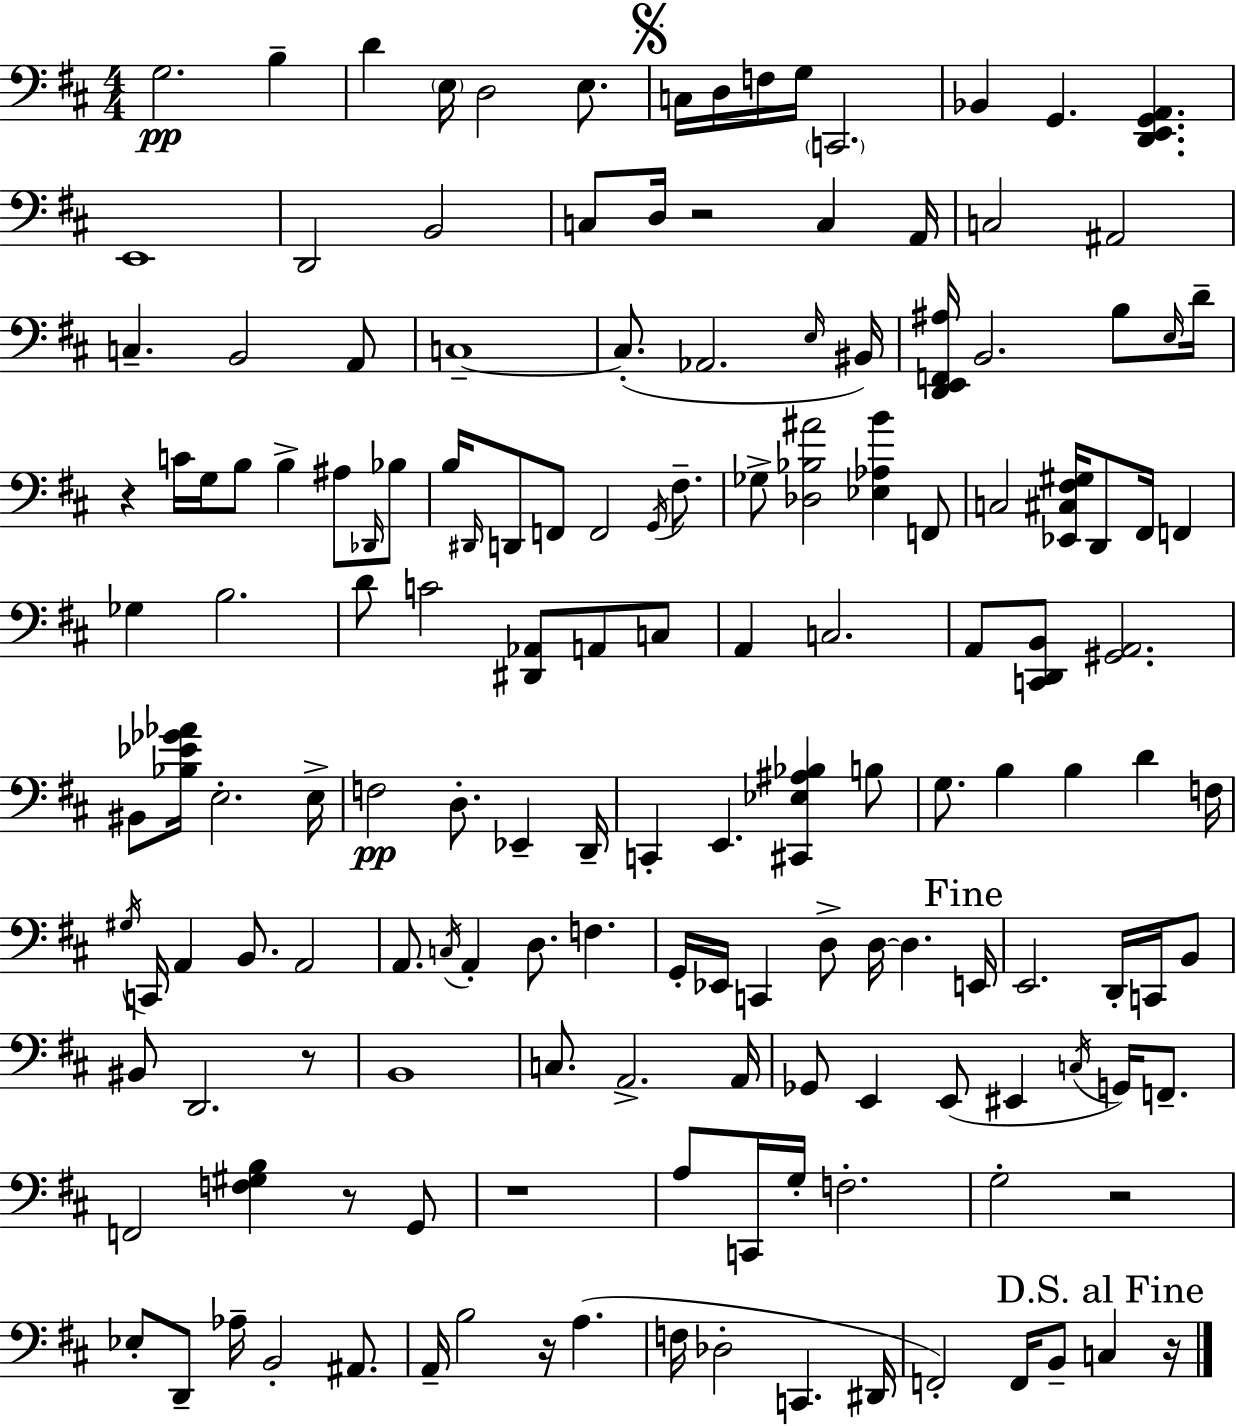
X:1
T:
M:4/4
L:1/8
K:D clef=bass
!pp!G,6 !tenuto!B,2 | D2 E,/2 D,4 E,3/2 !segno!| =C,/2 D,/2 =F,/2 G,/2 =C,,6 | _B,,2 G,,3 [D,,E,,G,,A,,]3 |
E,,8 | D,,4 B,,4 | =C, D,/2 z4 =C,2 A,,/2 | =C,4 ^A,,4 |
!tenuto!=C,3 B,,4 A,, | !tenuto!=C,8- | (.=C,3/2 _A,,6 {E,/2} ^B,,/2) | [D,,E,,=F,,^A,]/2 B,,6 B, {E,/2} !tenuto!D/2 |
z2 =C/2 G,/2 B, !accent!B,2 ^A, {_D,,/2} _B, | B,/2 {^D,,/2} =D,, =F,, =F,,4 {/G,,/2} !tenuto!^F,3/2 | !accent!_G, [_D,_B,^A]4 [_E,_A,=B]2 =F,, | =C,4 [_E,,^C,F,^G,]/2 D,, F,,/2 =F,,2 |
_G,2 B,6 | D =C4 [^D,,_A,,] =A,, =C, | A,,2 =C,6 | A,, [=C,,D,,B,,] [^G,,A,,]6 |
^B,, [_B,_E_G_A]/2 .=E,6 !accent!=E,/2 | !pp!=F,4 .D,3/2 !tenuto!_E,,2 !tenuto!D,,/2 | .=C,,2 E,,3 [^C,,_E,^A,_B,]2 =B, | G,3/2 B,2 B,2 D2 =F,/2 |
{/^G,/2} =C,,/2 A,,2 B,,3/2 A,,4 | A,,3/2 {/=C,/2} .A,,2 D,3/2 =F,3 | .G,,/2 _E,,/2 =C,,2 !accent!D, D,/2- D,3 =E,,/2 "^Fine"| E,,6 .D,,/2 =C,,/2 B,, |
^B,, D,,6 z | B,,8 | =C,3/2 !accent!A,,6 A,,/2 | _G,, E,,2 (E,, ^E,,2 {/=C,/2} =G,,/2) !tenuto!=F,,3/2 |
=F,,4 [=F,^G,B,]2 z =G,, | z8 | A, =C,,/2 .G,/2 .=F,6 | .G,4 z4 |
._E, !tenuto!D,, !tenuto!_A,/2 .B,,4 ^A,,3/2 | !tenuto!A,,/2 B,4 z/2 (A,3 | =F,/2 ._D,4 =C,,3 ^D,,/2 | .=F,,4) =F,,/2 !tenuto!B,, =C,2 z/2 "^D.S. al Fine"|]